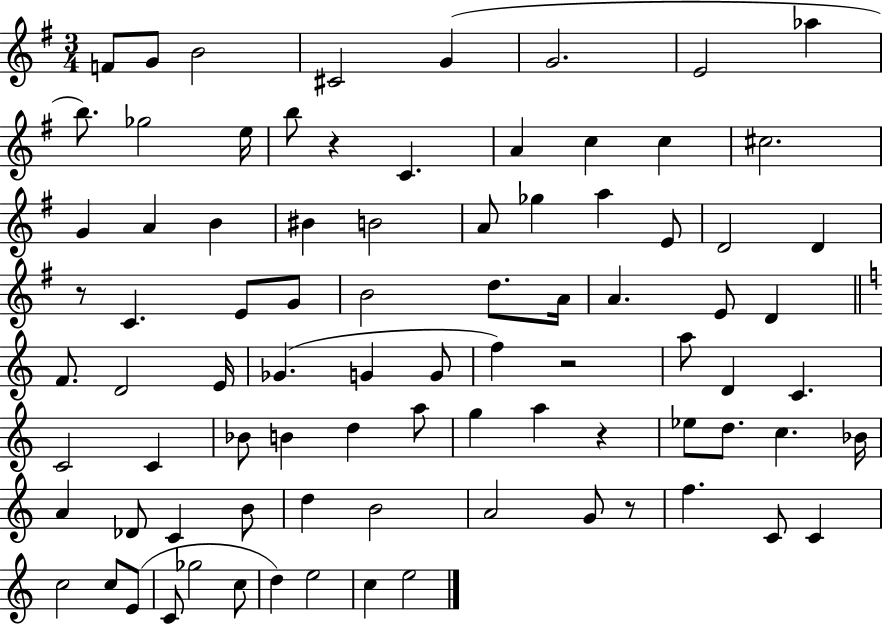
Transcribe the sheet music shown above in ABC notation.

X:1
T:
M:3/4
L:1/8
K:G
=F G B4 | ^C4 (G2 | G6 | E4 _a2 |
b3/2) _g4 e/2 | b z2 C3 | A2 c2 c2 | ^c6 |
G2 A2 B2 | ^B2 =B4 | A _g2 a2 E | D4 D2 |
z C3 E G | B4 d3/2 A/2 | A3 E D2 ||
K:Am
F3/2 D4 E/2 | (_G3 =G2 =G | f2) z4 | a D2 C3 |
C4 C2 | _B =B2 d2 a | g2 a2 z2 | _e d3/2 c3 _B/2 |
A2 _D C2 B | d2 B4 | A4 G z | f3 C C2 |
c4 c (E | C _g4 c | d2) e4 | c2 e4 |]